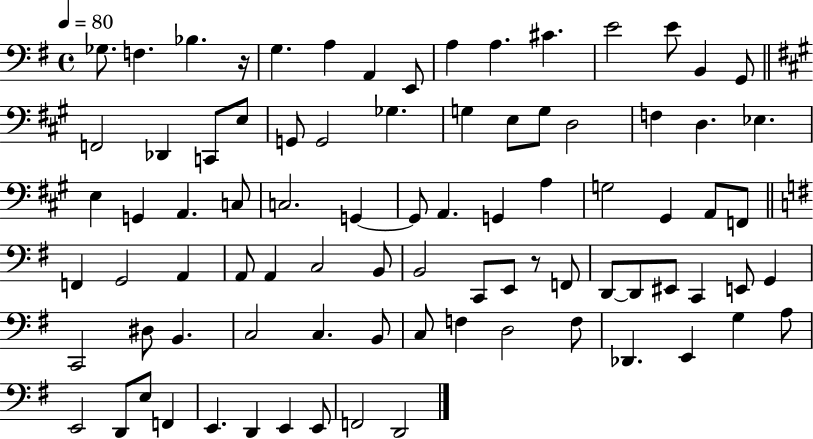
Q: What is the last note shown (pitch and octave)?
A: D2